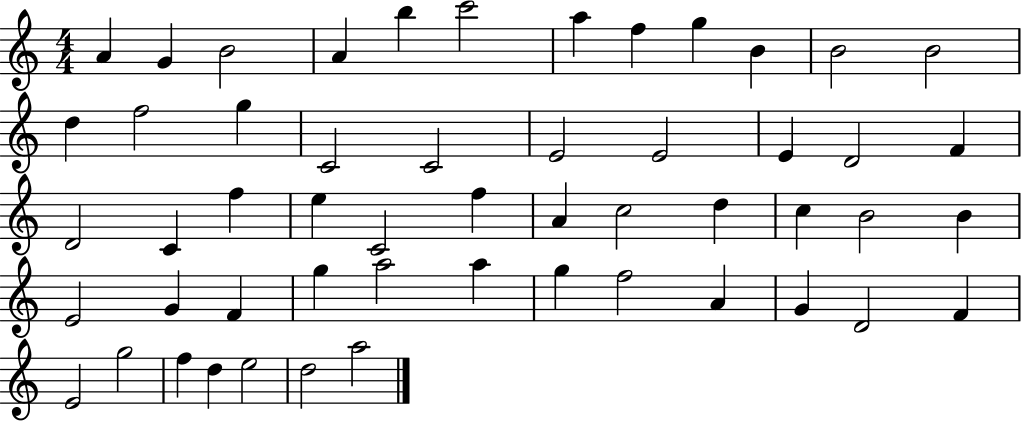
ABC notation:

X:1
T:
M:4/4
L:1/8
K:C
A2 G2 B4 | A2 b2 c'4 | a2 f2 g2 B2 | B4 B4 |
d2 f4 g2 | C4 C4 | E4 E4 | E2 D4 F2 |
D4 C2 f2 | e2 C4 f2 | A2 c4 d2 | c2 B4 B2 |
E4 G2 F2 | g2 a4 a2 | g2 f4 A2 | G2 D4 F2 |
E4 g4 | f2 d2 e4 | d4 a4 |]